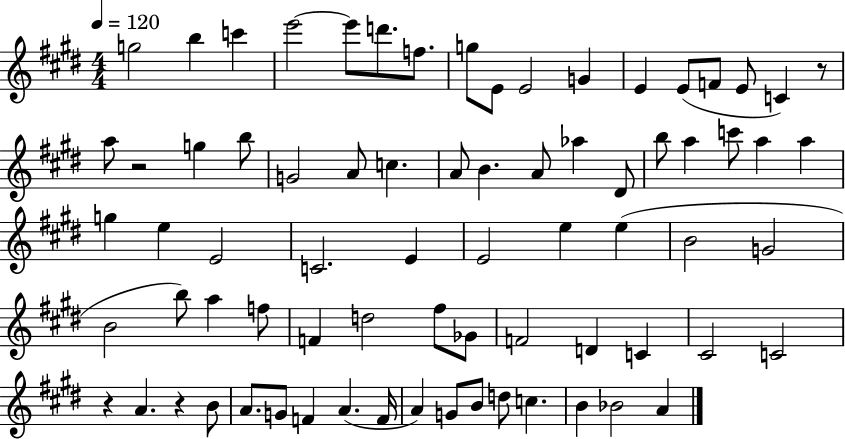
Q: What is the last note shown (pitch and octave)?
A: A4